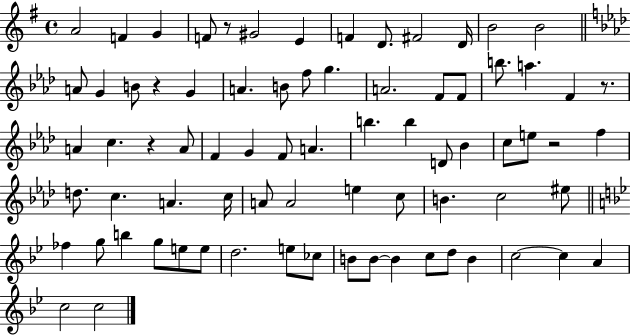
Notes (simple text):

A4/h F4/q G4/q F4/e R/e G#4/h E4/q F4/q D4/e. F#4/h D4/s B4/h B4/h A4/e G4/q B4/e R/q G4/q A4/q. B4/e F5/e G5/q. A4/h. F4/e F4/e B5/e. A5/q. F4/q R/e. A4/q C5/q. R/q A4/e F4/q G4/q F4/e A4/q. B5/q. B5/q D4/e Bb4/q C5/e E5/e R/h F5/q D5/e. C5/q. A4/q. C5/s A4/e A4/h E5/q C5/e B4/q. C5/h E#5/e Fb5/q G5/e B5/q G5/e E5/e E5/e D5/h. E5/e Cb5/e B4/e B4/e B4/q C5/e D5/e B4/q C5/h C5/q A4/q C5/h C5/h